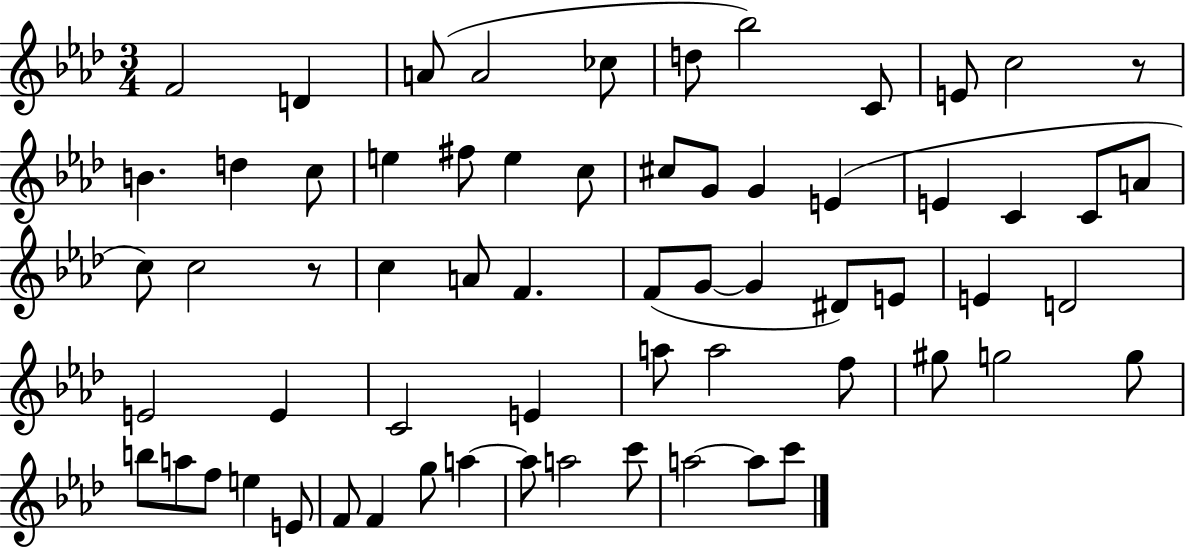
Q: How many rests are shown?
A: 2